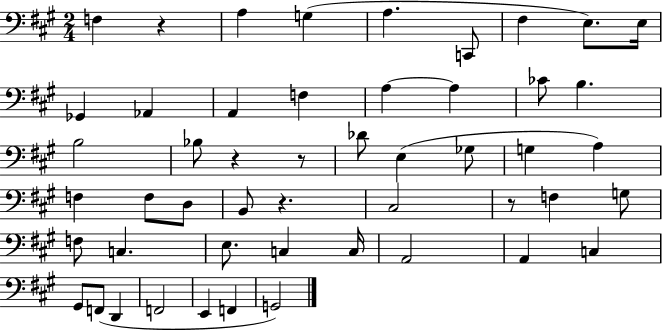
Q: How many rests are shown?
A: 5